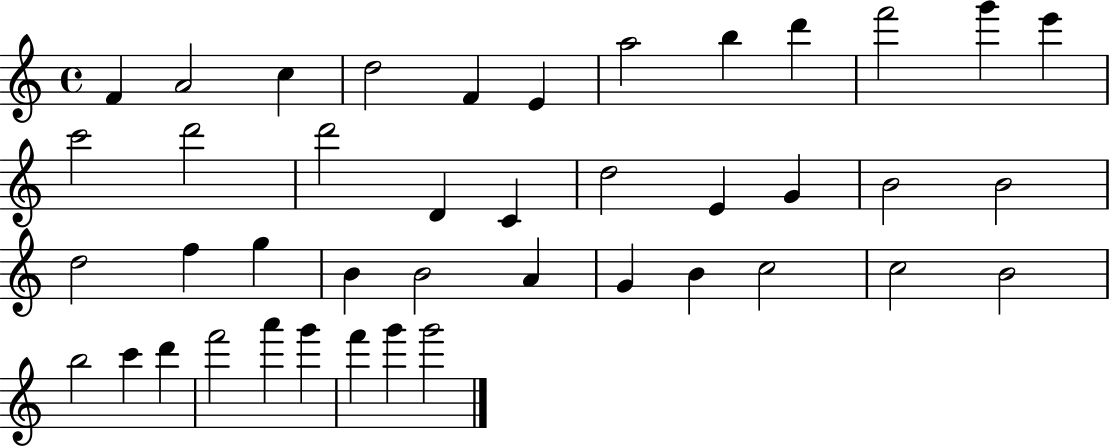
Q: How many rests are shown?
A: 0